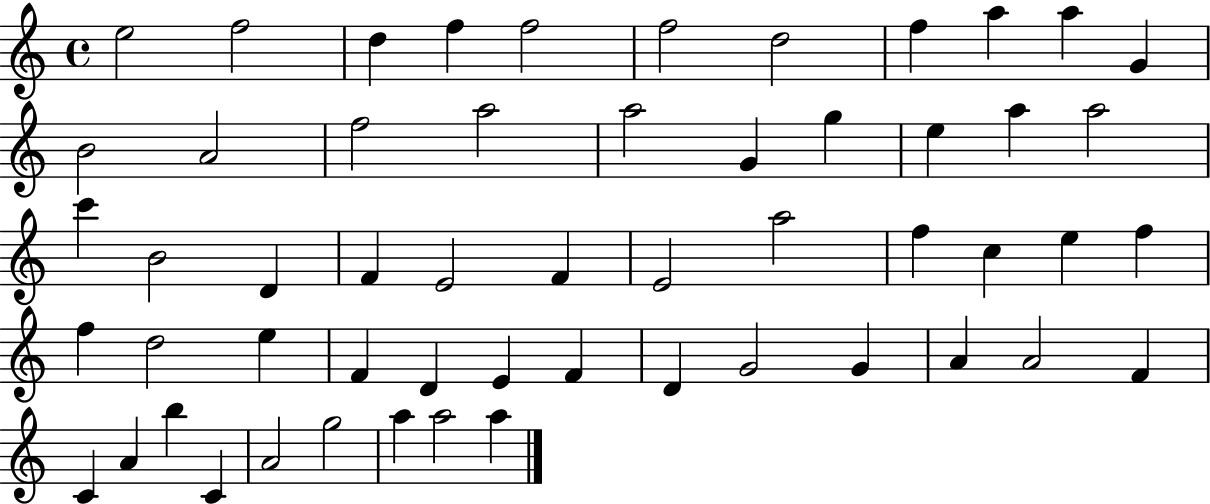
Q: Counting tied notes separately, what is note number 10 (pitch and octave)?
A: A5